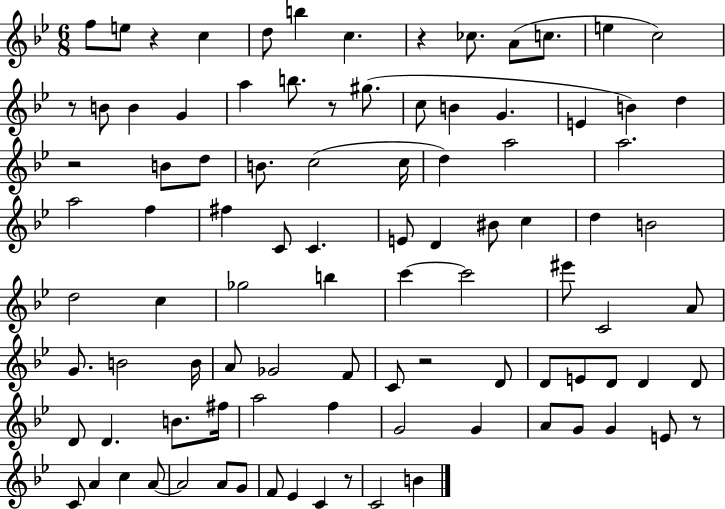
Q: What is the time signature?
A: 6/8